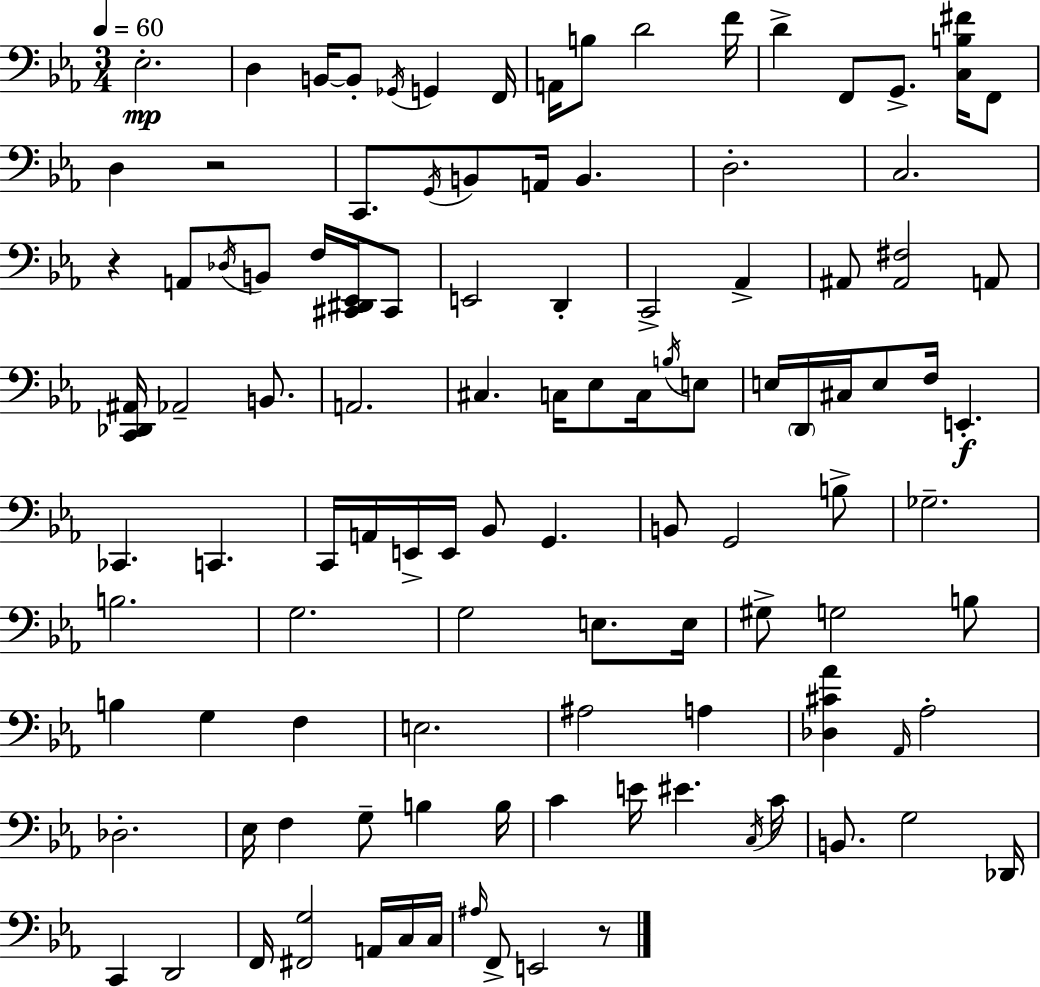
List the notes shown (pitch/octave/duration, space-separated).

Eb3/h. D3/q B2/s B2/e {Gb2/s} G2/q F2/s A2/s B3/e D4/h F4/s D4/q F2/e G2/e. [C3,B3,F#4]/s F2/e D3/q R/h C2/e. {G2/s} B2/e A2/s B2/q. D3/h. C3/h. R/q A2/e {Db3/s} B2/e F3/s [C#2,D#2,Eb2]/s C#2/e E2/h D2/q C2/h Ab2/q A#2/e [A#2,F#3]/h A2/e [C2,Db2,A#2]/s Ab2/h B2/e. A2/h. C#3/q. C3/s Eb3/e C3/s {B3/s} E3/e E3/s D2/s C#3/s E3/e F3/s E2/q. Cb2/q. C2/q. C2/s A2/s E2/s E2/s Bb2/e G2/q. B2/e G2/h B3/e Gb3/h. B3/h. G3/h. G3/h E3/e. E3/s G#3/e G3/h B3/e B3/q G3/q F3/q E3/h. A#3/h A3/q [Db3,C#4,Ab4]/q {Ab2/s} Ab3/h Db3/h. Eb3/s F3/q G3/e B3/q B3/s C4/q E4/s E#4/q. {C3/s} C4/s B2/e. G3/h Db2/s C2/q D2/h F2/s [F#2,G3]/h A2/s C3/s C3/s {A#3/s} F2/e E2/h R/e